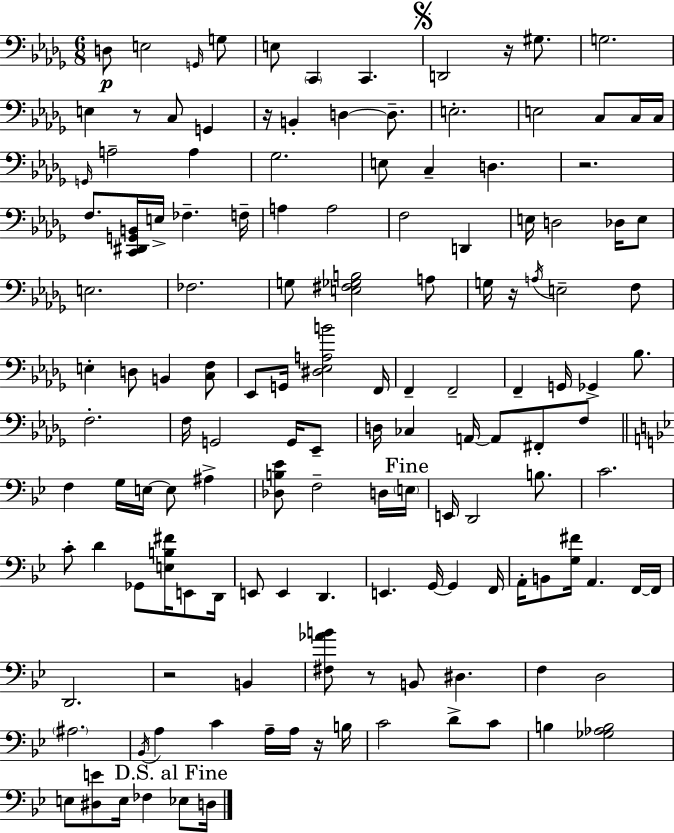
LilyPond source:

{
  \clef bass
  \numericTimeSignature
  \time 6/8
  \key bes \minor
  d8\p e2 \grace { g,16 } g8 | e8 \parenthesize c,4 c,4. | \mark \markup { \musicglyph "scripts.segno" } d,2 r16 gis8. | g2. | \break e4 r8 c8 g,4 | r16 b,4-. d4~ d8.-- | e2.-. | e2 c8 c16 c16 | \break \grace { g,16 } a2-- a4 | ges2. | e8 c4-- d4. | r2. | \break f8. <c, dis, g, b,>16 e16-> fes4.-- f16-- | a4 a2 | f2 d,4 | e16 d2 des16 e8 | \break e2. | fes2. | g8 <e fis ges b>2 a8 | g16 r16 \acciaccatura { a16 } e2-- f8 | \break e4-. d8 b,4 <c f>8 | ees,8 g,16 <dis ees a b'>2 f,16 | f,4-- f,2-- | f,4-- g,16 ges,4-> bes8. | \break f2.-. | f16 g,2 g,16 ees,8-- | d16 ces4 a,16~ a,8 fis,8-. f8 | \bar "||" \break \key bes \major f4 g16 e16~ e8 ais4-> | <des b ees'>8 f2-- d16 \parenthesize e16 | \once \override Score.RehearsalMark.break-visibility = #begin-of-line-invisible \once \override Score.RehearsalMark.self-alignment-X = #RIGHT \mark "Fine" e,16 d,2 b8. | c'2. | \break c'8-. d'4 ges,8 <e b fis'>16 e,8 d,16 | e,8 e,4 d,4. | e,4. g,16~ g,4 f,16 | a,16-. b,8 <g fis'>16 a,4. f,16~ f,16 | \break d,2. | r2 b,4 | <fis aes' b'>8 r8 b,8 dis4. | f4 d2 | \break \parenthesize ais2. | \acciaccatura { bes,16 } a4 c'4 a16-- a16 r16 b16 | c'2 d'8-> c'8 | b4 <ges aes b>2 | \break e8 <dis e'>8 e16 fes4 ees8 d16 | \once \override Score.RehearsalMark.break-visibility = #begin-of-line-invisible \once \override Score.RehearsalMark.self-alignment-X = #RIGHT \mark "D.S. al Fine" \bar "|."
}